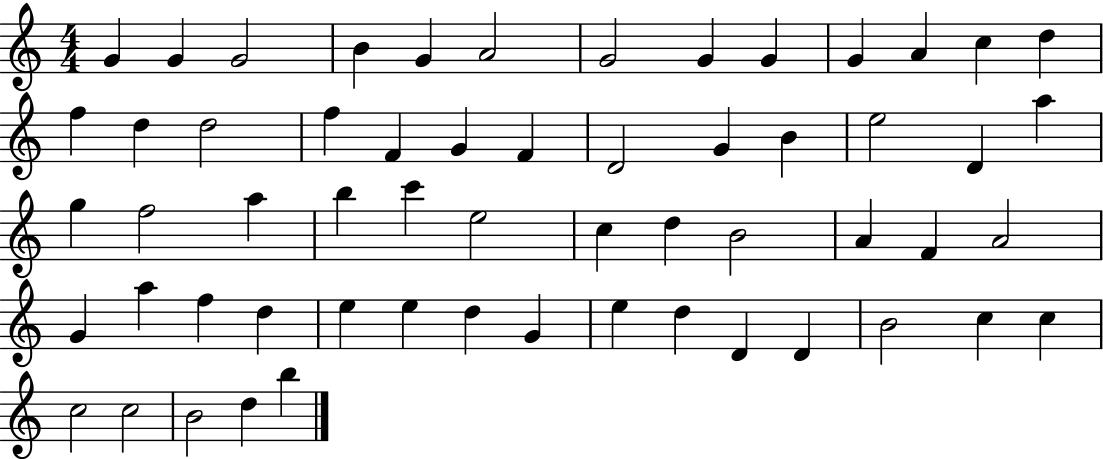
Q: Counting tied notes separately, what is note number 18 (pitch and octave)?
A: F4